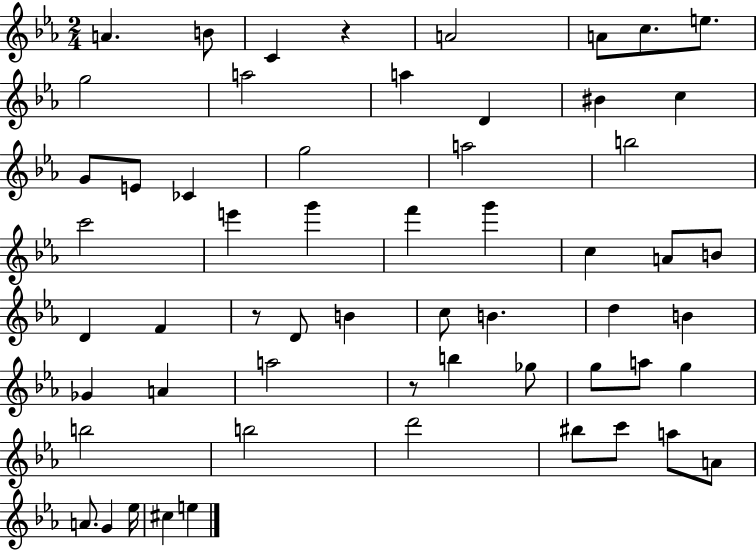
A4/q. B4/e C4/q R/q A4/h A4/e C5/e. E5/e. G5/h A5/h A5/q D4/q B#4/q C5/q G4/e E4/e Cb4/q G5/h A5/h B5/h C6/h E6/q G6/q F6/q G6/q C5/q A4/e B4/e D4/q F4/q R/e D4/e B4/q C5/e B4/q. D5/q B4/q Gb4/q A4/q A5/h R/e B5/q Gb5/e G5/e A5/e G5/q B5/h B5/h D6/h B#5/e C6/e A5/e A4/e A4/e. G4/q Eb5/s C#5/q E5/q